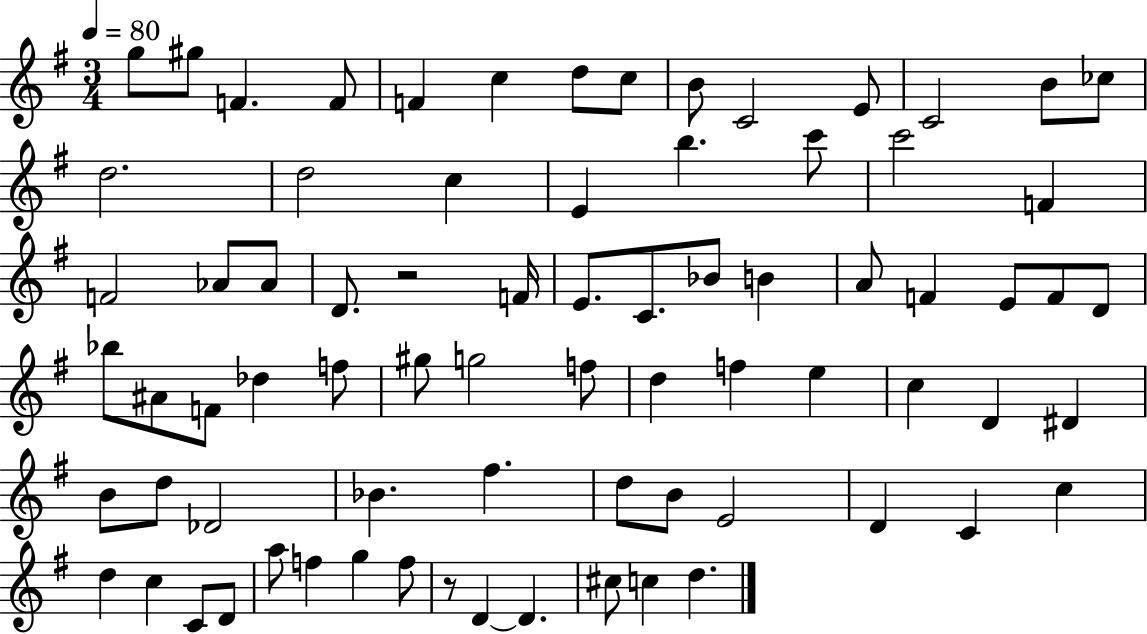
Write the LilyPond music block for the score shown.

{
  \clef treble
  \numericTimeSignature
  \time 3/4
  \key g \major
  \tempo 4 = 80
  g''8 gis''8 f'4. f'8 | f'4 c''4 d''8 c''8 | b'8 c'2 e'8 | c'2 b'8 ces''8 | \break d''2. | d''2 c''4 | e'4 b''4. c'''8 | c'''2 f'4 | \break f'2 aes'8 aes'8 | d'8. r2 f'16 | e'8. c'8. bes'8 b'4 | a'8 f'4 e'8 f'8 d'8 | \break bes''8 ais'8 f'8 des''4 f''8 | gis''8 g''2 f''8 | d''4 f''4 e''4 | c''4 d'4 dis'4 | \break b'8 d''8 des'2 | bes'4. fis''4. | d''8 b'8 e'2 | d'4 c'4 c''4 | \break d''4 c''4 c'8 d'8 | a''8 f''4 g''4 f''8 | r8 d'4~ d'4. | cis''8 c''4 d''4. | \break \bar "|."
}